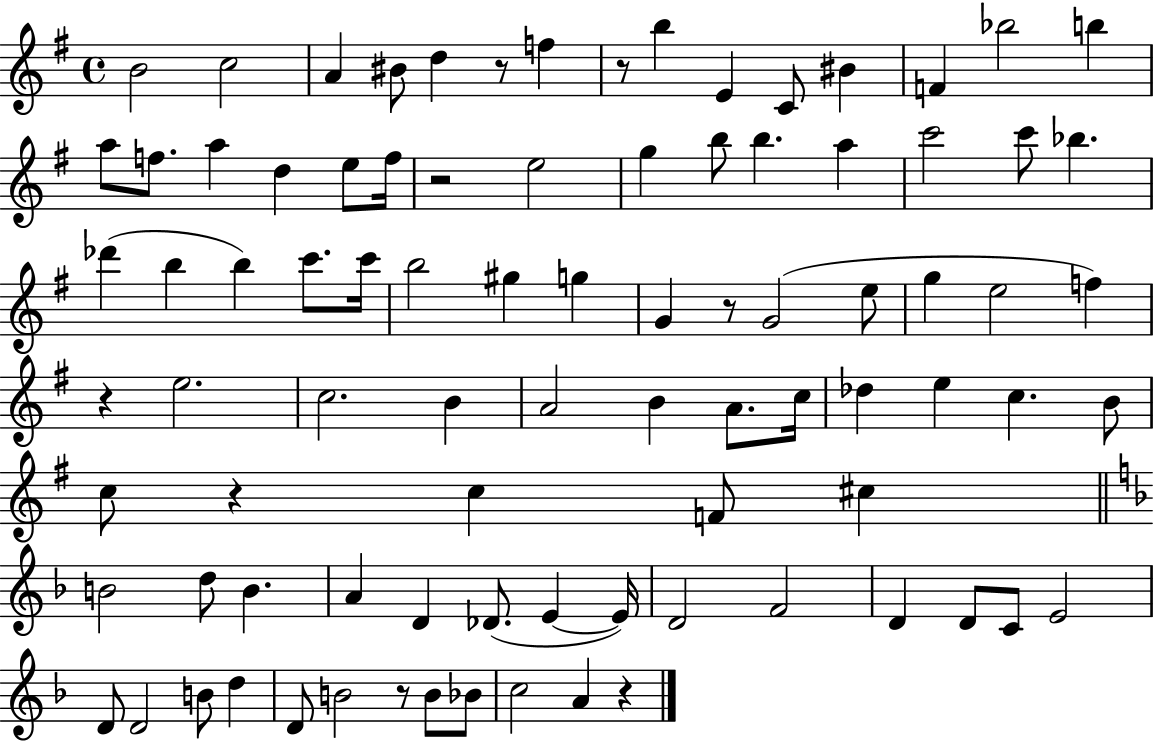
{
  \clef treble
  \time 4/4
  \defaultTimeSignature
  \key g \major
  b'2 c''2 | a'4 bis'8 d''4 r8 f''4 | r8 b''4 e'4 c'8 bis'4 | f'4 bes''2 b''4 | \break a''8 f''8. a''4 d''4 e''8 f''16 | r2 e''2 | g''4 b''8 b''4. a''4 | c'''2 c'''8 bes''4. | \break des'''4( b''4 b''4) c'''8. c'''16 | b''2 gis''4 g''4 | g'4 r8 g'2( e''8 | g''4 e''2 f''4) | \break r4 e''2. | c''2. b'4 | a'2 b'4 a'8. c''16 | des''4 e''4 c''4. b'8 | \break c''8 r4 c''4 f'8 cis''4 | \bar "||" \break \key d \minor b'2 d''8 b'4. | a'4 d'4 des'8.( e'4~ e'16) | d'2 f'2 | d'4 d'8 c'8 e'2 | \break d'8 d'2 b'8 d''4 | d'8 b'2 r8 b'8 bes'8 | c''2 a'4 r4 | \bar "|."
}